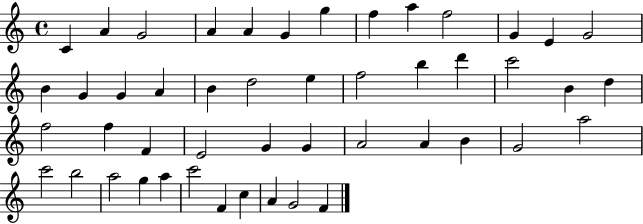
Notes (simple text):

C4/q A4/q G4/h A4/q A4/q G4/q G5/q F5/q A5/q F5/h G4/q E4/q G4/h B4/q G4/q G4/q A4/q B4/q D5/h E5/q F5/h B5/q D6/q C6/h B4/q D5/q F5/h F5/q F4/q E4/h G4/q G4/q A4/h A4/q B4/q G4/h A5/h C6/h B5/h A5/h G5/q A5/q C6/h F4/q C5/q A4/q G4/h F4/q